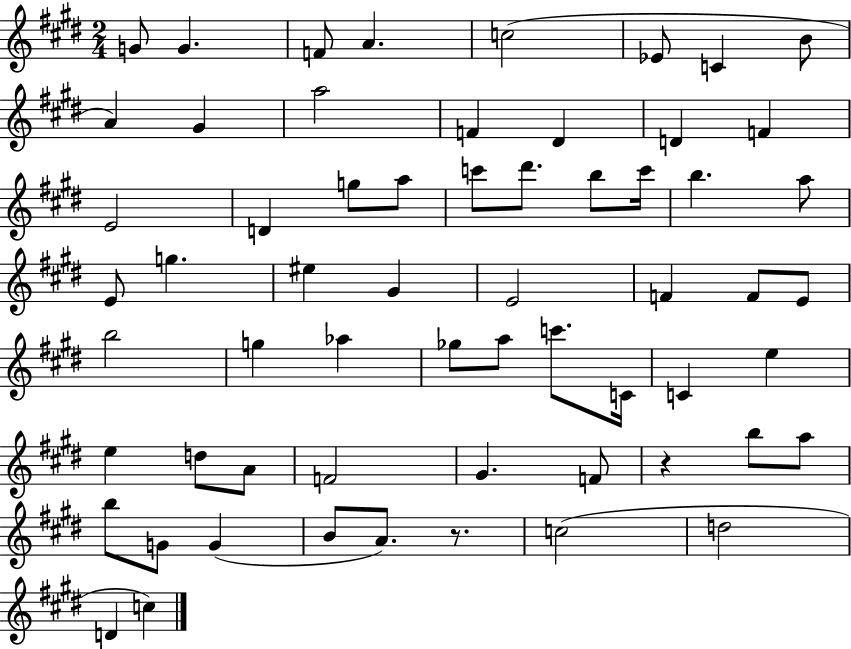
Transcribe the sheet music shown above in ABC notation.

X:1
T:
M:2/4
L:1/8
K:E
=G =G3 | =F A3 | (=c4 | _E =C2 B |
A2) G2 | a4 | =F2 D2 | =D2 =F2 |
E4 | =D2 =g a | =c' d'3/2 b =c'/2 | b3 a |
E =g3 | ^e2 G2 | E4 | =F2 =F E |
b4 | =g2 _a2 | _g a =c'3/2 =C/2 | =C2 e2 |
e2 =d A | =F4 | G3 =F | z2 b a |
b =G (=G2 | B A3/2) z3/2 | (=c4 | =d4 |
=D2 =c2) |]